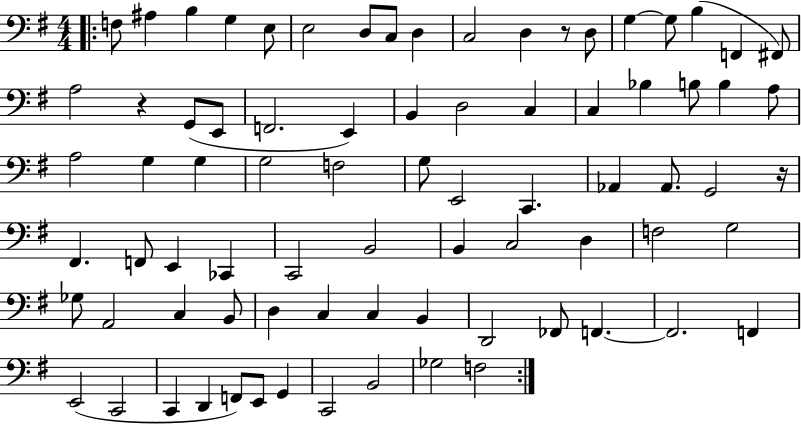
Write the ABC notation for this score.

X:1
T:
M:4/4
L:1/8
K:G clef=bass
|: =F, ^A,2 B,2 G,2 E, | E,4 D, C, D,2 | C,4 D,2 z D, | G,2- G, (B,2 =F,,2 ^F,,) |
A,4 z2 (G,, E,, | =F,,6 E,,2) | B,,2 D,4 C,2 | C,2 _B,2 =B, =B,2 A, |
A,4 G,2 G,2 | G,4 =F,4 | G, E,,4 C,,3 | _A,,2 _A,,3/2 G,,4 z/2 |
F,,3 =F,, E,,2 _C,,2 | C,,4 B,,4 | B,,2 C,4 D,2 | =F,4 G,4 |
_G, A,,4 C,2 B,, | D,2 C,2 C,2 B,,2 | D,,4 _F,, =F,,3- | =F,,6 =F,,2 |
(E,,4 C,,4 | C,,2 D,,2 =F,,) E,, G,,2 | C,,4 B,,4 | _G,4 =F,4 :|